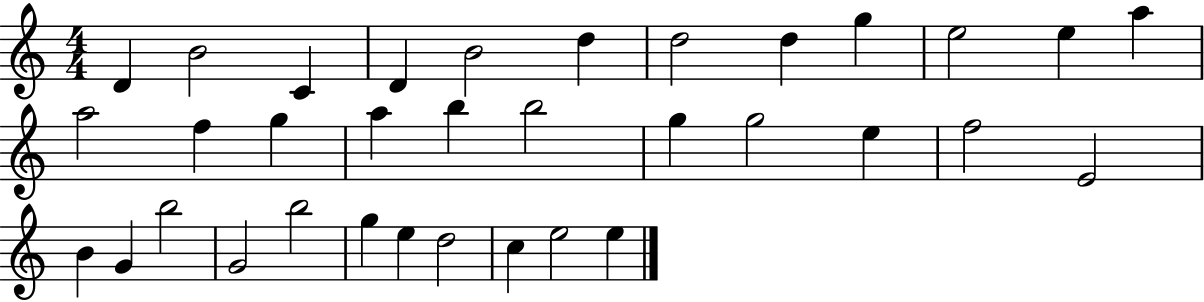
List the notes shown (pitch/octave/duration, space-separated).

D4/q B4/h C4/q D4/q B4/h D5/q D5/h D5/q G5/q E5/h E5/q A5/q A5/h F5/q G5/q A5/q B5/q B5/h G5/q G5/h E5/q F5/h E4/h B4/q G4/q B5/h G4/h B5/h G5/q E5/q D5/h C5/q E5/h E5/q